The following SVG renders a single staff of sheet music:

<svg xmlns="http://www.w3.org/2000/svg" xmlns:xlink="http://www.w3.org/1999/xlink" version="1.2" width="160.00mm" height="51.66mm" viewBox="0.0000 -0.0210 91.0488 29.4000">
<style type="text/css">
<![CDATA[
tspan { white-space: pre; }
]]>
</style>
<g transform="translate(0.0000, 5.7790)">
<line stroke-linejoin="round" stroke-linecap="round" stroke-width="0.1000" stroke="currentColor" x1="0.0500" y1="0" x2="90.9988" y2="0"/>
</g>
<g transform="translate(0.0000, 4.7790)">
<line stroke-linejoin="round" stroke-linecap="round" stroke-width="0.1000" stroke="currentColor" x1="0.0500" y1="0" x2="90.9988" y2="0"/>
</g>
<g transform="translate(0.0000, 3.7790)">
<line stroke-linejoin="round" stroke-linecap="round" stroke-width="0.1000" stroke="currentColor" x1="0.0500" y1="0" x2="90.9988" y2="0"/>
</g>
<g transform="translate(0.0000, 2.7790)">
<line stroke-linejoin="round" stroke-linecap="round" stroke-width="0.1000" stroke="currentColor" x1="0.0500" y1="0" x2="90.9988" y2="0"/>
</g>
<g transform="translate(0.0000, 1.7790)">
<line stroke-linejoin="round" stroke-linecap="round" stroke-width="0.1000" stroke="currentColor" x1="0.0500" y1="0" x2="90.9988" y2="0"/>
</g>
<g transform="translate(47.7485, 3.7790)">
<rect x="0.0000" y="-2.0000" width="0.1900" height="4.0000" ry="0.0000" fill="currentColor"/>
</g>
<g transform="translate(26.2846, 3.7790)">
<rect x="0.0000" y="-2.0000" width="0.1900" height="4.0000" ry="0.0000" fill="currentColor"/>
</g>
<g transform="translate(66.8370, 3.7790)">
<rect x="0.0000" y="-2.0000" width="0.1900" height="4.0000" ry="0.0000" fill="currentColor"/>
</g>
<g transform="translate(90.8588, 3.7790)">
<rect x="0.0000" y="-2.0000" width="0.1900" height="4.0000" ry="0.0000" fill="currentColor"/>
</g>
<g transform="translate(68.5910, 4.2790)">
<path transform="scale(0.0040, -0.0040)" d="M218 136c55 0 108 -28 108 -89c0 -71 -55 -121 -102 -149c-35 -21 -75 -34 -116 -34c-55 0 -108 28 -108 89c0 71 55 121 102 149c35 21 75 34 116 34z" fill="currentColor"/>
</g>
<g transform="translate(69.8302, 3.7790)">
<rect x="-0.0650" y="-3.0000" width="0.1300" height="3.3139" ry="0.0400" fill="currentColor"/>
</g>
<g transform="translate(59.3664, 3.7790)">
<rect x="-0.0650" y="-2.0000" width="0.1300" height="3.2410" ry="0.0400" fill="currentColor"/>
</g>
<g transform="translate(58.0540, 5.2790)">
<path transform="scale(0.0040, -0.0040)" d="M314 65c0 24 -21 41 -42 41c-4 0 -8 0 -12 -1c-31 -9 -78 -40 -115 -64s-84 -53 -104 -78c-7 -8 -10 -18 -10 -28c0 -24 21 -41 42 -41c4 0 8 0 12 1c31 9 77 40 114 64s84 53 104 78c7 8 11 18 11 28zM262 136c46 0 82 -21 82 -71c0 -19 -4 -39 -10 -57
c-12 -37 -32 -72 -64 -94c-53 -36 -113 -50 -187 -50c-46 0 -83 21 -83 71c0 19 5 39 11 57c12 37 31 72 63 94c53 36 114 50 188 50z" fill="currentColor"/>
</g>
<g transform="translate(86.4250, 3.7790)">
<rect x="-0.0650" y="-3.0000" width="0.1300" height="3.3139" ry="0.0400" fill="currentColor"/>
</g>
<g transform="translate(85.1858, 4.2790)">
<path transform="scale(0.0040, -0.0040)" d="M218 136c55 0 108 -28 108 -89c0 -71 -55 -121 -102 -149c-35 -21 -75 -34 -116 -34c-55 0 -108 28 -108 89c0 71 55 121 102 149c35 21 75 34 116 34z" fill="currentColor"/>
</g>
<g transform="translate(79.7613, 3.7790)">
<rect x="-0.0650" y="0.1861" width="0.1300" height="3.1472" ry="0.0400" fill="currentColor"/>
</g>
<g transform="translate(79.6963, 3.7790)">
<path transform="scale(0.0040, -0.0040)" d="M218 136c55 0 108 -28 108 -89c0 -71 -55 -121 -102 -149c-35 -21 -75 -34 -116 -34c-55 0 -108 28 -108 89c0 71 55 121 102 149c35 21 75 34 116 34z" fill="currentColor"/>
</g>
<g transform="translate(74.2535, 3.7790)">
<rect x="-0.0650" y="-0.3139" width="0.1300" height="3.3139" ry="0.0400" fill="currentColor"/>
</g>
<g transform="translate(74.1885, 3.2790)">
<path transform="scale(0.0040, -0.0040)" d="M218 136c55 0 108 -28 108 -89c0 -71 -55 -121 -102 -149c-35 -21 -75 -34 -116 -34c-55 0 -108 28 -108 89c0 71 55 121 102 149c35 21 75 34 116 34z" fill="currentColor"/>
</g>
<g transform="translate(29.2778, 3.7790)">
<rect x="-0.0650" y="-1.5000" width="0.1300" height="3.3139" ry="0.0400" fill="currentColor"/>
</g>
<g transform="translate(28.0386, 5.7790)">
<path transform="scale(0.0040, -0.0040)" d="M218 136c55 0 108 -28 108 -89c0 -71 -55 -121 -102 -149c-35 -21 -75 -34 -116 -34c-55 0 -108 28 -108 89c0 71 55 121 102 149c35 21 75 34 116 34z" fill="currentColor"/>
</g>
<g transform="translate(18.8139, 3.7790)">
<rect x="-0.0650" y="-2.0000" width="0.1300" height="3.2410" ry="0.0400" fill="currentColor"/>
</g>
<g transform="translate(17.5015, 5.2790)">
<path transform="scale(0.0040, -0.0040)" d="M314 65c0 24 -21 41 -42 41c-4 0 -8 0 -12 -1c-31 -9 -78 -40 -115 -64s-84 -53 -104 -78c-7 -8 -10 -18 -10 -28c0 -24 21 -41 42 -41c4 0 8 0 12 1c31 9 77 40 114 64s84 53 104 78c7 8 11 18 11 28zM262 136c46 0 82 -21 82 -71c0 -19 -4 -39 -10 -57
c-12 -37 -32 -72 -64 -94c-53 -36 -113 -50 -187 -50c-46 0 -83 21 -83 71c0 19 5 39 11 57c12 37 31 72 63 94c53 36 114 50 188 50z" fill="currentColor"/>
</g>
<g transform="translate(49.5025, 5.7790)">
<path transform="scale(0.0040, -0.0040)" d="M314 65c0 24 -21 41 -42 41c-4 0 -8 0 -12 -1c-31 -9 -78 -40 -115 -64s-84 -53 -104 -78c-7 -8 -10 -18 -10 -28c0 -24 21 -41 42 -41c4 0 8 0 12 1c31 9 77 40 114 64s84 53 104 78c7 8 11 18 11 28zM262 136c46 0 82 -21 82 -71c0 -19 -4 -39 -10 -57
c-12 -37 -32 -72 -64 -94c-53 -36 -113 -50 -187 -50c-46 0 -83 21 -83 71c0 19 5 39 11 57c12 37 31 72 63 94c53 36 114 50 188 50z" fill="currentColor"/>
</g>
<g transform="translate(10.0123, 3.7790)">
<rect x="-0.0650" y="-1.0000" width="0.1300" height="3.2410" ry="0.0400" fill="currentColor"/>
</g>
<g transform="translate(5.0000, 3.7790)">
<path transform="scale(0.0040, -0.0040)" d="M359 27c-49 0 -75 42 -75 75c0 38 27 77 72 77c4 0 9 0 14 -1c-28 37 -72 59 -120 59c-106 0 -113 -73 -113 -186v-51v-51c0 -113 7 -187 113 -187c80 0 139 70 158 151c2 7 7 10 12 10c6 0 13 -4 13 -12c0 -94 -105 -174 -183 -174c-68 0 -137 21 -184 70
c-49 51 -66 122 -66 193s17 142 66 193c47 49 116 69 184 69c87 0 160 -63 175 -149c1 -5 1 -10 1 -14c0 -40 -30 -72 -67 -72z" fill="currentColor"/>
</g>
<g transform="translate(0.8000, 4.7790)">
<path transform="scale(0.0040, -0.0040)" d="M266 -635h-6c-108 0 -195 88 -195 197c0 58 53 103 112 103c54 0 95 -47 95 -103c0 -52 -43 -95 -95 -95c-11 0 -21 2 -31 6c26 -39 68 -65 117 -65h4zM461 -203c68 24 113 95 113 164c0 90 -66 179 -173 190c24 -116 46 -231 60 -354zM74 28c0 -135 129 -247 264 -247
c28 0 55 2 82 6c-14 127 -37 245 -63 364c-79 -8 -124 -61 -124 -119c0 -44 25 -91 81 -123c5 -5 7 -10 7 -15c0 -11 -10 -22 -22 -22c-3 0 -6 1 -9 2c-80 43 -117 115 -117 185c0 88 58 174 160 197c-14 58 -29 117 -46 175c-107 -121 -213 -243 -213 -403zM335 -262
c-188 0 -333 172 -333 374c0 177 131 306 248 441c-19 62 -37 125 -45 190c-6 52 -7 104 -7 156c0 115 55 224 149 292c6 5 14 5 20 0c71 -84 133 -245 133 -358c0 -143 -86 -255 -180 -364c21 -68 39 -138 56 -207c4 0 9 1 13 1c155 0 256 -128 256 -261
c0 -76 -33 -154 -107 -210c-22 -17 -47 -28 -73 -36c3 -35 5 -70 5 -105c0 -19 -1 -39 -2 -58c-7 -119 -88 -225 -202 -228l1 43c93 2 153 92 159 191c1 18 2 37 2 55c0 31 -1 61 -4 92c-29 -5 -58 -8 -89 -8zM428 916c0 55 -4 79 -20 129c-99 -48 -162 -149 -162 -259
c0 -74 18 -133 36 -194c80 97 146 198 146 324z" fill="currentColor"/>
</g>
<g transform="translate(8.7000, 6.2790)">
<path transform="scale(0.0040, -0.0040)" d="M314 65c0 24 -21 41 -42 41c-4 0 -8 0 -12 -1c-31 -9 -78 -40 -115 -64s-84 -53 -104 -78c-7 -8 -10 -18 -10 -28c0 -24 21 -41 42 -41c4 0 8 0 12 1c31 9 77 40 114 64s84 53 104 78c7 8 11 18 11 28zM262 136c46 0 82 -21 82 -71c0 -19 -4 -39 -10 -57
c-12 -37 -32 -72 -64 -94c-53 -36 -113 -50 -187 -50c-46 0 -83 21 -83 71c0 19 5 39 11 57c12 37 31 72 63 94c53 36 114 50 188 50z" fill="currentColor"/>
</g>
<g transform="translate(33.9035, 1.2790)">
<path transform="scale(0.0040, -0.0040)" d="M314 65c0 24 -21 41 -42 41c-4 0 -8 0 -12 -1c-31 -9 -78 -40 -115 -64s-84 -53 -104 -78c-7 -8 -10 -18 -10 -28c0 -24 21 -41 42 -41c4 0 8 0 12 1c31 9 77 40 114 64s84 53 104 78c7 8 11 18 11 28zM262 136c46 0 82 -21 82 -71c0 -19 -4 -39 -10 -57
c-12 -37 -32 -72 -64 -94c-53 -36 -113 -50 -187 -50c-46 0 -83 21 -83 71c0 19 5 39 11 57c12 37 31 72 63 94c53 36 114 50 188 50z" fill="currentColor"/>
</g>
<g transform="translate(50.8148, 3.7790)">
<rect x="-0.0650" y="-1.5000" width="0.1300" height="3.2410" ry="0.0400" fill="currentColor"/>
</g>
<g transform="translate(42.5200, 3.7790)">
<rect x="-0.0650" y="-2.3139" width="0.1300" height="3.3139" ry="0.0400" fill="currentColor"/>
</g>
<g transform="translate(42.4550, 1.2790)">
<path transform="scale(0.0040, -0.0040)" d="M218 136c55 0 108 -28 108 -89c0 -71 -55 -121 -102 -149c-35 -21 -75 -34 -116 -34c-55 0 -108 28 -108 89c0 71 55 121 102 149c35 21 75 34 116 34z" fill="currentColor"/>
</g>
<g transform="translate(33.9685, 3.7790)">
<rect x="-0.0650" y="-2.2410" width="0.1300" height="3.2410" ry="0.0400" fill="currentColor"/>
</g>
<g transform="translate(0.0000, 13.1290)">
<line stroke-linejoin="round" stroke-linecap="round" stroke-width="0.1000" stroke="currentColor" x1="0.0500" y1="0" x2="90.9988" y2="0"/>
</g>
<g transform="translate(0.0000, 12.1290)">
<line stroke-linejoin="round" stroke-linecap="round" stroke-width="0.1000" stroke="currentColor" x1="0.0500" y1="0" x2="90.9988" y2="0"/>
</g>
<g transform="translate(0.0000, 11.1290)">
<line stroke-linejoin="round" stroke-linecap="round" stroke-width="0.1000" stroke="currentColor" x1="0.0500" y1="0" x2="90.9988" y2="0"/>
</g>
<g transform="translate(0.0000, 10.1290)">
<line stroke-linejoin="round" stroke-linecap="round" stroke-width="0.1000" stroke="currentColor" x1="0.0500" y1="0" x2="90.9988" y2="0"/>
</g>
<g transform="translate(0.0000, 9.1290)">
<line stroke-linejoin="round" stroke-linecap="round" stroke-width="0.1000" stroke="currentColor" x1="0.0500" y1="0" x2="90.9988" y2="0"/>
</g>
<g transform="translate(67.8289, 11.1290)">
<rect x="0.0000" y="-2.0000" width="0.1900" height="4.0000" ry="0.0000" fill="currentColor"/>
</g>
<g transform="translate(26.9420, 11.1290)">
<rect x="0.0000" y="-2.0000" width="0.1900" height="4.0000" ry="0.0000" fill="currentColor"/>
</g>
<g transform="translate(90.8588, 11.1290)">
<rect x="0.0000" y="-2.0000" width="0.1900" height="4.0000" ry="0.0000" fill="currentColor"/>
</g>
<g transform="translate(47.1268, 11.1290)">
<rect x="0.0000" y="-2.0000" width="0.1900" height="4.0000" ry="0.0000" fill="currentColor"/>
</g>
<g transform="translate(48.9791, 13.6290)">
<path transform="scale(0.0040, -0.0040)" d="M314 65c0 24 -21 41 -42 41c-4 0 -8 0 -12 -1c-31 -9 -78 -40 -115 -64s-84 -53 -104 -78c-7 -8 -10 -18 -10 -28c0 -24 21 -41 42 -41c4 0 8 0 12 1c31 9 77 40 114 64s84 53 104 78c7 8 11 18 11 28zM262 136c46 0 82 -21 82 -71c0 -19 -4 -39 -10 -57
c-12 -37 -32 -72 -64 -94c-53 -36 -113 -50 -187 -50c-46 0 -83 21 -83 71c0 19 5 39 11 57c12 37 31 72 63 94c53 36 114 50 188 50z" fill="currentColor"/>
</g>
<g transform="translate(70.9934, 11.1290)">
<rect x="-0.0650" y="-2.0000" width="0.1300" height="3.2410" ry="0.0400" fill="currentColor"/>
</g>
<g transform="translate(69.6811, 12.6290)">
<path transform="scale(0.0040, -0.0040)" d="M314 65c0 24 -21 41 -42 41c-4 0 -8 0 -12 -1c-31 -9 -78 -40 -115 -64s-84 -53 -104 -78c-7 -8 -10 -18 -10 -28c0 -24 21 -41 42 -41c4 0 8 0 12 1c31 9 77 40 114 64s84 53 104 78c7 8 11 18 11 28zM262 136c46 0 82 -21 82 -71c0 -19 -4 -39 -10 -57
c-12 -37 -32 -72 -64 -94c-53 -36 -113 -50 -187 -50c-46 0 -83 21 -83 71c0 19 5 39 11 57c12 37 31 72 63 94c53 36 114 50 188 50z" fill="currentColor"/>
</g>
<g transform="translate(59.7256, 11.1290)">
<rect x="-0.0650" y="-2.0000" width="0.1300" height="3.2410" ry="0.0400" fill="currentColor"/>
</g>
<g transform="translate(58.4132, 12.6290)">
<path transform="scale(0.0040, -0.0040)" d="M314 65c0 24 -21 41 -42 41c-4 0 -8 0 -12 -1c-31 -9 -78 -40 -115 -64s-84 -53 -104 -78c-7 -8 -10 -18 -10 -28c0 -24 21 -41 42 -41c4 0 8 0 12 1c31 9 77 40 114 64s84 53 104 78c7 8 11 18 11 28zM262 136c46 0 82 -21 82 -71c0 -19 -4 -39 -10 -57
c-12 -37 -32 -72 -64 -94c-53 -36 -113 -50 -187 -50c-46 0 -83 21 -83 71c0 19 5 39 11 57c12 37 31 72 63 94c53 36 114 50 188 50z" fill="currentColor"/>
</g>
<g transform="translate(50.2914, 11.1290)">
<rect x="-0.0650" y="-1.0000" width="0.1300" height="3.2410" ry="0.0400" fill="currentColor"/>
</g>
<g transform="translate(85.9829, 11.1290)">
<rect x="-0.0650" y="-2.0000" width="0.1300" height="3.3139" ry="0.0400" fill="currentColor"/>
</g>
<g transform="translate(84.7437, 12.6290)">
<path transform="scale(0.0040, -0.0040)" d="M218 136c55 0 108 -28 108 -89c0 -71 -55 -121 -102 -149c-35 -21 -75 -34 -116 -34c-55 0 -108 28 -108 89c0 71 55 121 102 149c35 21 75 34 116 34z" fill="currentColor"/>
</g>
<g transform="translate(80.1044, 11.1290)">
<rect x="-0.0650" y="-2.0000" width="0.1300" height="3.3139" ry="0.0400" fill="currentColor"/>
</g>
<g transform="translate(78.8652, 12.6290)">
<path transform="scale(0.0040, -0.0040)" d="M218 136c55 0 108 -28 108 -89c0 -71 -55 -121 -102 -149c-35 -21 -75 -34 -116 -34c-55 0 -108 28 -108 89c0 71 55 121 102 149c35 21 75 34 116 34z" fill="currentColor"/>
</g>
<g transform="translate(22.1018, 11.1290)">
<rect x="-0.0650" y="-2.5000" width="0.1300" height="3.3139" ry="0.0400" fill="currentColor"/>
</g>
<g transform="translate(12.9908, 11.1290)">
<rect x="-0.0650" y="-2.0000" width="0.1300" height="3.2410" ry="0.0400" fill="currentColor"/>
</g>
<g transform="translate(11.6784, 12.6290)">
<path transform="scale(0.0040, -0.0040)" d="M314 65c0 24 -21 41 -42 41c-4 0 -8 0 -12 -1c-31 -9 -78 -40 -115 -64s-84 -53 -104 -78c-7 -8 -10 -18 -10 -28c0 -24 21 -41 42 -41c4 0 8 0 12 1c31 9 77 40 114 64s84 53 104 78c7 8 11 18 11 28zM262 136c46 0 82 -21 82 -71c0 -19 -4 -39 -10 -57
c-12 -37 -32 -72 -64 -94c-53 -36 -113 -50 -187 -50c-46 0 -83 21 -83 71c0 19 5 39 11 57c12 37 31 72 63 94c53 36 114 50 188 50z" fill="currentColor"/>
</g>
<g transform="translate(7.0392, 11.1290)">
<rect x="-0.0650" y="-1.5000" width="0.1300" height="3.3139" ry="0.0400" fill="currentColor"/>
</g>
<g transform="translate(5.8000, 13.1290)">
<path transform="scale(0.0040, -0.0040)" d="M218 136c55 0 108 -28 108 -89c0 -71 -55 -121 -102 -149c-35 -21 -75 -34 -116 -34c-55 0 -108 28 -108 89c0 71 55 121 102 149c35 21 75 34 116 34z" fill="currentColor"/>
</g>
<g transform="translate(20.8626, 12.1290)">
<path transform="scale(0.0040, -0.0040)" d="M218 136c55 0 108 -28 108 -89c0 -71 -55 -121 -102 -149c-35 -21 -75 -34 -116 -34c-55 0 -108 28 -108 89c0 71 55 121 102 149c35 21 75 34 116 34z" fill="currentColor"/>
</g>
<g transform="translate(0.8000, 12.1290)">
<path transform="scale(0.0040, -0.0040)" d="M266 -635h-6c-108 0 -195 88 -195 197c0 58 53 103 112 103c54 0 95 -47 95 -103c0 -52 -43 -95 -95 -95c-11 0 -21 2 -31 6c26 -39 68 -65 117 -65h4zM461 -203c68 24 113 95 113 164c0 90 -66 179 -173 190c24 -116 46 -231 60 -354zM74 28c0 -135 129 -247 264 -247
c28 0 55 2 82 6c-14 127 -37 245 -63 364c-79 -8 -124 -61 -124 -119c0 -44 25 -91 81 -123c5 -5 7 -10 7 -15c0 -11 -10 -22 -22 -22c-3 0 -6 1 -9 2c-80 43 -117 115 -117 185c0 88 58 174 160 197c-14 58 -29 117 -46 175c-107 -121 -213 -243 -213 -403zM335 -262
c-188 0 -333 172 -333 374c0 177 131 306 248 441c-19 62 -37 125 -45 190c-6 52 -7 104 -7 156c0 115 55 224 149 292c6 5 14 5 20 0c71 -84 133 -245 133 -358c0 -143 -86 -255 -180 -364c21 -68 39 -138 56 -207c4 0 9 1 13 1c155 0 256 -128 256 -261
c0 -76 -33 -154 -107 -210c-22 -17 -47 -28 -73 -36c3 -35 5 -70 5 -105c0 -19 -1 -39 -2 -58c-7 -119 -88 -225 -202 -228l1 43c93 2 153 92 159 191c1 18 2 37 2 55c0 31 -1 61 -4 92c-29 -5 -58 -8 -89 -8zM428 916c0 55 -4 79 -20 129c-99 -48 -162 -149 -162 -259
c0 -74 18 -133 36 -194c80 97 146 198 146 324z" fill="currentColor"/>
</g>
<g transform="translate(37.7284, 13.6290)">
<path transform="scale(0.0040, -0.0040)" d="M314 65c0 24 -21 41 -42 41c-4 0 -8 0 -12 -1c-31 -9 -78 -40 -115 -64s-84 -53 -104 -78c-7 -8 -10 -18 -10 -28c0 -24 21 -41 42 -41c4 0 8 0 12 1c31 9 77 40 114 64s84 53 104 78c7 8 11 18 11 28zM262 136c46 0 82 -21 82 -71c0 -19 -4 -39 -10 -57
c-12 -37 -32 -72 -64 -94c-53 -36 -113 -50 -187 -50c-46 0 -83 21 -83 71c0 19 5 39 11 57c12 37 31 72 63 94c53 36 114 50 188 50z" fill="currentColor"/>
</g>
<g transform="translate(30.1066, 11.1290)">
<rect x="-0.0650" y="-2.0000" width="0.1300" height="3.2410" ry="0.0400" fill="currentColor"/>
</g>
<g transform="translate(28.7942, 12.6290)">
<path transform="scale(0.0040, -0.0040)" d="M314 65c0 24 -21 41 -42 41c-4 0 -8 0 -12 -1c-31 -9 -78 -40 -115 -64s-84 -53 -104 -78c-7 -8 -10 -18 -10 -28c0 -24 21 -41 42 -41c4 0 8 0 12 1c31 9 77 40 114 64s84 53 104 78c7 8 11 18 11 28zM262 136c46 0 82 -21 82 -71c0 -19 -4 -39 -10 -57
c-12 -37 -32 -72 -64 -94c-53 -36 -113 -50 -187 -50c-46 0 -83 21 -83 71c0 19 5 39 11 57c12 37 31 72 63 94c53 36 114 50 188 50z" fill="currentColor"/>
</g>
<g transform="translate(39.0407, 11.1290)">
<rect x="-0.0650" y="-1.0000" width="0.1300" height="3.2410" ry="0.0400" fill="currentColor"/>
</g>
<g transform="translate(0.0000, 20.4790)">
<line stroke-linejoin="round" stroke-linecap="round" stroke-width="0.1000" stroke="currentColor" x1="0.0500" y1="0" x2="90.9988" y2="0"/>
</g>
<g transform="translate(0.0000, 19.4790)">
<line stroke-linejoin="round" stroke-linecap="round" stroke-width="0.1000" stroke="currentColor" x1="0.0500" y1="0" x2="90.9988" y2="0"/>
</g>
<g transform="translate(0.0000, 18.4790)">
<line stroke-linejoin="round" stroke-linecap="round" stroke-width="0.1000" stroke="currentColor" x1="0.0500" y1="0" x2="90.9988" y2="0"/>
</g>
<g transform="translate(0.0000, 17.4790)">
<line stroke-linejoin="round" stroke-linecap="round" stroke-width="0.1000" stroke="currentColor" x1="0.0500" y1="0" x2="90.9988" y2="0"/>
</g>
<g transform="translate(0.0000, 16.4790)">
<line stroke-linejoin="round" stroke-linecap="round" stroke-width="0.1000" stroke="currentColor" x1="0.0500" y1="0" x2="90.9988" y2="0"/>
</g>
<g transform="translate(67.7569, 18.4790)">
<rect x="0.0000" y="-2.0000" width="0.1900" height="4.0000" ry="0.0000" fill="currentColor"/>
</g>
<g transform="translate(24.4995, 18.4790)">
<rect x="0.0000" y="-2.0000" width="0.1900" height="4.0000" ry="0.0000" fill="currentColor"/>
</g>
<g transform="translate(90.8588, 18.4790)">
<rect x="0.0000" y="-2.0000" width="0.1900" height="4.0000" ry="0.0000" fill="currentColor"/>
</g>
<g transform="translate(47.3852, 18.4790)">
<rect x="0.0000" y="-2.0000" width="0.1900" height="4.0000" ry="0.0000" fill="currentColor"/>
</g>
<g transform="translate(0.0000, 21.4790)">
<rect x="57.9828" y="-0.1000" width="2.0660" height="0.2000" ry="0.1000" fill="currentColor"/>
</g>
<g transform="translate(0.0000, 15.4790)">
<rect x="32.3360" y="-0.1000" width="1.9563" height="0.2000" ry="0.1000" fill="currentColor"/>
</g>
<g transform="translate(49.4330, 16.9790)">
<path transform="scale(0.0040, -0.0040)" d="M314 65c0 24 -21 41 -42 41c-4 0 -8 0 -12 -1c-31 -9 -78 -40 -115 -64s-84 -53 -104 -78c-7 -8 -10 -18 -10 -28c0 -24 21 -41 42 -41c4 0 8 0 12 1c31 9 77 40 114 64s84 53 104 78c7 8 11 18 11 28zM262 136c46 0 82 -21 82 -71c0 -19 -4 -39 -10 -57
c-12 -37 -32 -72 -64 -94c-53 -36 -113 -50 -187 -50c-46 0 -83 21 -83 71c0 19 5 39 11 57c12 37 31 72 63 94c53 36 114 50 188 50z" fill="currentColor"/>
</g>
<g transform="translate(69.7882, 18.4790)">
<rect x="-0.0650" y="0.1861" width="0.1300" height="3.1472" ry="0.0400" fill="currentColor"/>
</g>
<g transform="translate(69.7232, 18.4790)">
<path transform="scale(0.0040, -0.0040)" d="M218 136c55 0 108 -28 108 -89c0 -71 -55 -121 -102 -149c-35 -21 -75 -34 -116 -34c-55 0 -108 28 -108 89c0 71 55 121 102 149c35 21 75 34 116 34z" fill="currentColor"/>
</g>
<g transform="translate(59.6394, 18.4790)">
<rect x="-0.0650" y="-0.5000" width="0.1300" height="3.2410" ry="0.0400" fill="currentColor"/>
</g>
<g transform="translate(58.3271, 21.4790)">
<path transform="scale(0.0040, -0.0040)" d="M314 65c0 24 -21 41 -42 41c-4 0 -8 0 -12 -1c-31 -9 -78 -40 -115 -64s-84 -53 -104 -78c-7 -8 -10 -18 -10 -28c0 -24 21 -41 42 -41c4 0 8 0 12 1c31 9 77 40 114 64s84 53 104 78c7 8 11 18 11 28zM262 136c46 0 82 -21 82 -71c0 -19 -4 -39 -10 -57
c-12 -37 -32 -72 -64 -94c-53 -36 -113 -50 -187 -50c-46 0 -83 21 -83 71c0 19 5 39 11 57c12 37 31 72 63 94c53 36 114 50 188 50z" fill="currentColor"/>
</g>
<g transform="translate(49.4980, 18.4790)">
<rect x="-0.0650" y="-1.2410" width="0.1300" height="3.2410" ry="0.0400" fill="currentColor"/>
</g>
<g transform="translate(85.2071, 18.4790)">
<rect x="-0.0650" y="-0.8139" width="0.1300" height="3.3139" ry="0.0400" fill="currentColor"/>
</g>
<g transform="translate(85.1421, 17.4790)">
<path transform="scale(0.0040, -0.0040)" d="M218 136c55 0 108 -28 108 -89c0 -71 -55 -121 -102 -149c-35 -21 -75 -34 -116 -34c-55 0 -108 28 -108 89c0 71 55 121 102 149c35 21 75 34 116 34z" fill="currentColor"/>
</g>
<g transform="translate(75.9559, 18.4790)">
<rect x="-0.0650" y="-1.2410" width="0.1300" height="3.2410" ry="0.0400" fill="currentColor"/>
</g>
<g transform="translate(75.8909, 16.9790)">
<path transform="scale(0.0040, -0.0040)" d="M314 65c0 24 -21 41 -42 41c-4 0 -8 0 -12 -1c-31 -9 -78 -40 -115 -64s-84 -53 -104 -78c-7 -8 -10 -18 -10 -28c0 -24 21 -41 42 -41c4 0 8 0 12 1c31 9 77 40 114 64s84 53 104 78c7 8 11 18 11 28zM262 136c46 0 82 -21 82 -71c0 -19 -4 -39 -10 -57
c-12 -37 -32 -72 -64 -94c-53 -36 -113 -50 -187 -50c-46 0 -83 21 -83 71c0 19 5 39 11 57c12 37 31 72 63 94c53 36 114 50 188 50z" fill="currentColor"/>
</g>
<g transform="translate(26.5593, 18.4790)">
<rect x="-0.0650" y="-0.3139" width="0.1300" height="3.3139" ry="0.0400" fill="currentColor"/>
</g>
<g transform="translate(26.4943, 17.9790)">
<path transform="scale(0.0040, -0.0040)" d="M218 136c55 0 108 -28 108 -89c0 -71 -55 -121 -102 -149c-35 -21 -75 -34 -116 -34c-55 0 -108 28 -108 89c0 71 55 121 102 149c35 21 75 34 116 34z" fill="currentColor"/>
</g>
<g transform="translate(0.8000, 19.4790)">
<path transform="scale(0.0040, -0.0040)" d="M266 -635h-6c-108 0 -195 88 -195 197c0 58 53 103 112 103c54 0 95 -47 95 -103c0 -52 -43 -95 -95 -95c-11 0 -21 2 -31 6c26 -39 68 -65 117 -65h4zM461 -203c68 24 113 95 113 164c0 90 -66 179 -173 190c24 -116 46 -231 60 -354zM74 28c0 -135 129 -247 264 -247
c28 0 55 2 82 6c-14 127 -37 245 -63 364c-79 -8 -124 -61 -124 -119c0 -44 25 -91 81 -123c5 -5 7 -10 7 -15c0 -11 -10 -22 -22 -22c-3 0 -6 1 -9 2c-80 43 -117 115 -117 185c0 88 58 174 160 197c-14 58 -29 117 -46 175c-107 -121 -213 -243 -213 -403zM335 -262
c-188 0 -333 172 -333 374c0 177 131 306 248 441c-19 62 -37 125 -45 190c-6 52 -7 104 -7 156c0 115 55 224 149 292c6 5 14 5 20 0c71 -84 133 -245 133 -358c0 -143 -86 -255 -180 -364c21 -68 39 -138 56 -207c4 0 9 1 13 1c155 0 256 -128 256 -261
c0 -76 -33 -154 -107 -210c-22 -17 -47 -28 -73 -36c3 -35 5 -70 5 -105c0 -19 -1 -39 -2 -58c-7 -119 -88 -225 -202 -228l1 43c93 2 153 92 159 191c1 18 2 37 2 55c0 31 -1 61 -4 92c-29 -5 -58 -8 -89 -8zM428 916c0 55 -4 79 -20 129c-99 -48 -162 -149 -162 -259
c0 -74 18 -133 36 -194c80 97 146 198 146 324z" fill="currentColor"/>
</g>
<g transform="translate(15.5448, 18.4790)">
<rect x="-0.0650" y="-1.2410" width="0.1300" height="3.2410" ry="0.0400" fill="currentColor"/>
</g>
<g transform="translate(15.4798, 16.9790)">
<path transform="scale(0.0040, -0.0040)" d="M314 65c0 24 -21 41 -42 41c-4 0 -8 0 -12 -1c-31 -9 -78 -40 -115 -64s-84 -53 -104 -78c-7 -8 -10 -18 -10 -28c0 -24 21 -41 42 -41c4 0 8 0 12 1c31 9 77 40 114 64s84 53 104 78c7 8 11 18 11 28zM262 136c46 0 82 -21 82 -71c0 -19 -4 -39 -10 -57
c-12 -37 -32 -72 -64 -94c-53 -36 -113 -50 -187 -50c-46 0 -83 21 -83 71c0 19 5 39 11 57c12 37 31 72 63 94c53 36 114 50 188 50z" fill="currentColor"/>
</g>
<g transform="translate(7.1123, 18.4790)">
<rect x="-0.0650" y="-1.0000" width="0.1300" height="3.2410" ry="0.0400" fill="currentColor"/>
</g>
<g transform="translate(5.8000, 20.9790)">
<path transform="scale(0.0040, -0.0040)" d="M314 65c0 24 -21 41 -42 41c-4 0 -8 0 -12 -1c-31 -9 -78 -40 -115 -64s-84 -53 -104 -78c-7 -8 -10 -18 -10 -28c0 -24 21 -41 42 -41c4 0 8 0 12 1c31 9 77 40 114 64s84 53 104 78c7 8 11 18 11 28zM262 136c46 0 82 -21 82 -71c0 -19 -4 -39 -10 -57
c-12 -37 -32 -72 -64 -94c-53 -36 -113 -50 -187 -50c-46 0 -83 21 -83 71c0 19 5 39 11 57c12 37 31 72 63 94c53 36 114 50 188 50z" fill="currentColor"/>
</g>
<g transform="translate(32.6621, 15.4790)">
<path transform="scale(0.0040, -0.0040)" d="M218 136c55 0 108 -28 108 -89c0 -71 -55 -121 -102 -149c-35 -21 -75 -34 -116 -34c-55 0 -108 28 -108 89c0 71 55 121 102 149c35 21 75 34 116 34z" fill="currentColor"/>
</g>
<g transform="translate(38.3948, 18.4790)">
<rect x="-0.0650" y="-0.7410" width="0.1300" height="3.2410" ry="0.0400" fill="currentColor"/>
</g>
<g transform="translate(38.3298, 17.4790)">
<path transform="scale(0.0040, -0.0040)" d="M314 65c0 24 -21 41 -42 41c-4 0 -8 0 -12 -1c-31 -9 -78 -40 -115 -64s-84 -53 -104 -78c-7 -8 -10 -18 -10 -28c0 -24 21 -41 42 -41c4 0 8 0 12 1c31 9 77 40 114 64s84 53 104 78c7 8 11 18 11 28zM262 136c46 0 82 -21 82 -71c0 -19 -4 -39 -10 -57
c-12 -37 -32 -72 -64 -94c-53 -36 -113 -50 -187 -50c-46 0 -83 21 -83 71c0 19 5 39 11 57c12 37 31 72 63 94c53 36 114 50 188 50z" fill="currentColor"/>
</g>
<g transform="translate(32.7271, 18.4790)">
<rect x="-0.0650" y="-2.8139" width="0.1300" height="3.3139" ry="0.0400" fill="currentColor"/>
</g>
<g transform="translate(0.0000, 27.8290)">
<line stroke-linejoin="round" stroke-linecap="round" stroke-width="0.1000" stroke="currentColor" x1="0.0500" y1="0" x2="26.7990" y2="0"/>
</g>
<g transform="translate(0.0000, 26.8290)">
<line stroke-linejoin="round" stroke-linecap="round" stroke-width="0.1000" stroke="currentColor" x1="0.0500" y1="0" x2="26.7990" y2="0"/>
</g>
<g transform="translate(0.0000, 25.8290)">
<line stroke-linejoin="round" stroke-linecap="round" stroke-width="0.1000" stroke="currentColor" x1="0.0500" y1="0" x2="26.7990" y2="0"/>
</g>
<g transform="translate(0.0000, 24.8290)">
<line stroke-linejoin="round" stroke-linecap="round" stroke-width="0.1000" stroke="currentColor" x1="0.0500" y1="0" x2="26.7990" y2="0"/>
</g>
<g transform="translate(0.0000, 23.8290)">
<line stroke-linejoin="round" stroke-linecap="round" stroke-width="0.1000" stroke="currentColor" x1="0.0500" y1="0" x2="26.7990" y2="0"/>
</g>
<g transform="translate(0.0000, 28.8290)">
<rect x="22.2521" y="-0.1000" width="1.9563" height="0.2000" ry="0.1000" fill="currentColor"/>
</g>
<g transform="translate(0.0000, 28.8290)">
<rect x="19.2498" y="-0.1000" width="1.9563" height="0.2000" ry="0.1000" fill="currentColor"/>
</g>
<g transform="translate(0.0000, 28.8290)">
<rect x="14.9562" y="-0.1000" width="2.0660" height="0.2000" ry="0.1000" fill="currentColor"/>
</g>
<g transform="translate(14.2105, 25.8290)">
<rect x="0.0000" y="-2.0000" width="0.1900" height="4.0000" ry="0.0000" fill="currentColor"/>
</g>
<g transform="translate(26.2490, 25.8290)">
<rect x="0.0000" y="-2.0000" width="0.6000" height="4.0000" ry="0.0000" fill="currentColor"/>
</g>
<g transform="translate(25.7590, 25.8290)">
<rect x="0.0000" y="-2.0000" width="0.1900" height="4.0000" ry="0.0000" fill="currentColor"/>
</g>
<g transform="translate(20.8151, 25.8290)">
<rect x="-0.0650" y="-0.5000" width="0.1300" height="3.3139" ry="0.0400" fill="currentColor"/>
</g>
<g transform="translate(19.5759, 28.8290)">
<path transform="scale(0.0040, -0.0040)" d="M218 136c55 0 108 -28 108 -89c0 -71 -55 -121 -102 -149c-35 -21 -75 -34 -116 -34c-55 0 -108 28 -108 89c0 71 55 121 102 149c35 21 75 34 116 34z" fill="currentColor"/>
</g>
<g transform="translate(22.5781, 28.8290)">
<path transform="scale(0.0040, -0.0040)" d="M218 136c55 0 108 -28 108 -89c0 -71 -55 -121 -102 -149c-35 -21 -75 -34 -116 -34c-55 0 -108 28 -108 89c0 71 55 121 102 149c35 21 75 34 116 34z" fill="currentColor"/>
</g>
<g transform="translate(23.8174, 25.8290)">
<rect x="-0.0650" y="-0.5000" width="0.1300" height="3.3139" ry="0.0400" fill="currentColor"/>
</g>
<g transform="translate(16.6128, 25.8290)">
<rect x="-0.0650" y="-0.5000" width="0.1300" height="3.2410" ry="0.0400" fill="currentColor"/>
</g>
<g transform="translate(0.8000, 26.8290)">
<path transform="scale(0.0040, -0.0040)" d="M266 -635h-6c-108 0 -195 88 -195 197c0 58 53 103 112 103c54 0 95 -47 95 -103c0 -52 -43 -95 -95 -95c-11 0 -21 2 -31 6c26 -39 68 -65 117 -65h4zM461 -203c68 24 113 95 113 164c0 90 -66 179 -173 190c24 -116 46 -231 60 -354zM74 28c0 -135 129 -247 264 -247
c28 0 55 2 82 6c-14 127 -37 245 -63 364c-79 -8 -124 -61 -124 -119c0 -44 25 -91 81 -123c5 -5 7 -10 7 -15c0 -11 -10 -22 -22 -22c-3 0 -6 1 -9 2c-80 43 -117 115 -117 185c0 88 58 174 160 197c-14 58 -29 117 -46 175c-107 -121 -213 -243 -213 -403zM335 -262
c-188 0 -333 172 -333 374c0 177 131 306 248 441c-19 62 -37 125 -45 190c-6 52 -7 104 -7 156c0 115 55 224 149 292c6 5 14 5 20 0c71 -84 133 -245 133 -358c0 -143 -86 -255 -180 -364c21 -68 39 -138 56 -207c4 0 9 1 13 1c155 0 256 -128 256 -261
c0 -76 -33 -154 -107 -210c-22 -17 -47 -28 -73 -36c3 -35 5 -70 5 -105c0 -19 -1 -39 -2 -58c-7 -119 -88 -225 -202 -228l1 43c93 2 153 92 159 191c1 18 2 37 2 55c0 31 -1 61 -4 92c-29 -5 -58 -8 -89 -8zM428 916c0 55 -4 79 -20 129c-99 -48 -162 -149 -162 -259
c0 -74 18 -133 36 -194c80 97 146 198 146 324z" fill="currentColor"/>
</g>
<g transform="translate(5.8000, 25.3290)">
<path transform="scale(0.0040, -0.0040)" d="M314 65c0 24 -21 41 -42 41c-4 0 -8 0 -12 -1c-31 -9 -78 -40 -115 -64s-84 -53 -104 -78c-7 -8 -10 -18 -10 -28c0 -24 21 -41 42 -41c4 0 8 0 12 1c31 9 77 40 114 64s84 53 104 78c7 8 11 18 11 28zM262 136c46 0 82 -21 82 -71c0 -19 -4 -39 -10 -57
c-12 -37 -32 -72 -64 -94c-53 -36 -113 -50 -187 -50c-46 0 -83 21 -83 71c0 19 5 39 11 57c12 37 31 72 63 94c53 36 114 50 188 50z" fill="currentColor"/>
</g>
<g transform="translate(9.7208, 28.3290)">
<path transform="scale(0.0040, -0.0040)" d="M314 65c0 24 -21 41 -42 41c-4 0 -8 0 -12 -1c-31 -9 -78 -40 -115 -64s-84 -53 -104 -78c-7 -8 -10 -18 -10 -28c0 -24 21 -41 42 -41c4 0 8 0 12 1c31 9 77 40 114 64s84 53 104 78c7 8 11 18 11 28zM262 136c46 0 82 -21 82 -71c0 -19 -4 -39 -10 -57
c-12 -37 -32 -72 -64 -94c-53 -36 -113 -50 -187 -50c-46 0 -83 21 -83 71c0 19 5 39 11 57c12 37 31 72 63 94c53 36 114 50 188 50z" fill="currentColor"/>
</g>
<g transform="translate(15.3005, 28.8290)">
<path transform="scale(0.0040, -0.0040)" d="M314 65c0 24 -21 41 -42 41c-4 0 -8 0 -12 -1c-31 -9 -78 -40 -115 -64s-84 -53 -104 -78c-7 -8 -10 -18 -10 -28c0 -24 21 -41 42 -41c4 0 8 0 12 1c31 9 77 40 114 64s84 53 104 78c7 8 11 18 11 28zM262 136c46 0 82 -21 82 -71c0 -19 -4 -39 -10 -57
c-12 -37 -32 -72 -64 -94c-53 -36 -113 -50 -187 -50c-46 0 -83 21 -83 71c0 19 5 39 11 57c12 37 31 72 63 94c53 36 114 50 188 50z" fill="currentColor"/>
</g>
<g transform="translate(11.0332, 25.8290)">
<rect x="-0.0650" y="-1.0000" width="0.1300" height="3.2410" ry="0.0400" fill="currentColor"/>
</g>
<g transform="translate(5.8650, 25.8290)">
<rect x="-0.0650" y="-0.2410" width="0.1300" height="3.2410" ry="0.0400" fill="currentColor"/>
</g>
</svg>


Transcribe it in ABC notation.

X:1
T:
M:C
L:1/8
K:C
D4 F4 | E2 g4 g2 | E4 F4 | A2 c2 B2 A2 |
E2 F4 G2 | F4 D4 | D4 F4 | F4 F2 F2 |
D4 e4 | c2 a2 d4 | e4 C4 | B2 e4 d2 |
c4 D4 | C4 C2 C2 |]